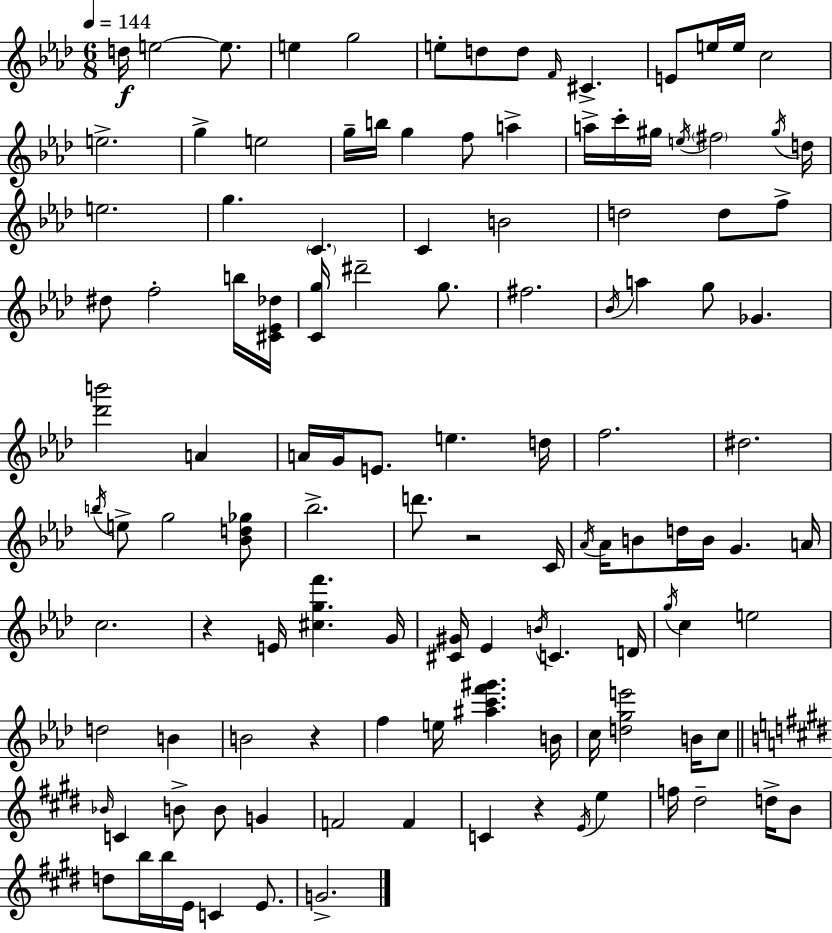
D5/s E5/h E5/e. E5/q G5/h E5/e D5/e D5/e {F4/s} C#4/q. E4/e E5/s E5/s C5/h E5/h. G5/q E5/h G5/s B5/s G5/q F5/e A5/q A5/s C6/s G#5/s {E5/s} F#5/h {G#5/s} D5/s E5/h. G5/q. C4/q. C4/q B4/h D5/h D5/e F5/e D#5/e F5/h B5/s [C#4,Eb4,Db5]/s [C4,G5]/s D#6/h G5/e. F#5/h. {Bb4/s} A5/q G5/e Gb4/q. [Db6,B6]/h A4/q A4/s G4/s E4/e. E5/q. D5/s F5/h. D#5/h. {B5/s} E5/e G5/h [Bb4,D5,Gb5]/e Bb5/h. D6/e. R/h C4/s {Ab4/s} Ab4/s B4/e D5/s B4/s G4/q. A4/s C5/h. R/q E4/s [C#5,G5,F6]/q. G4/s [C#4,G#4]/s Eb4/q {B4/s} C4/q. D4/s {G5/s} C5/q E5/h D5/h B4/q B4/h R/q F5/q E5/s [A#5,C6,F6,G#6]/q. B4/s C5/s [D5,G5,E6]/h B4/s C5/e {Bb4/s} C4/q B4/e B4/e G4/q F4/h F4/q C4/q R/q {E4/s} E5/q F5/s D#5/h D5/s B4/e D5/e B5/s B5/s E4/s C4/q E4/e. G4/h.